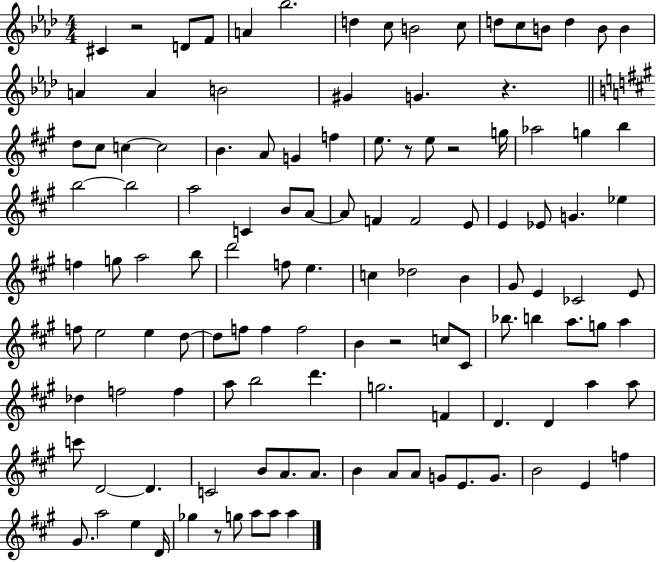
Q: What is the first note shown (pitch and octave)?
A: C#4